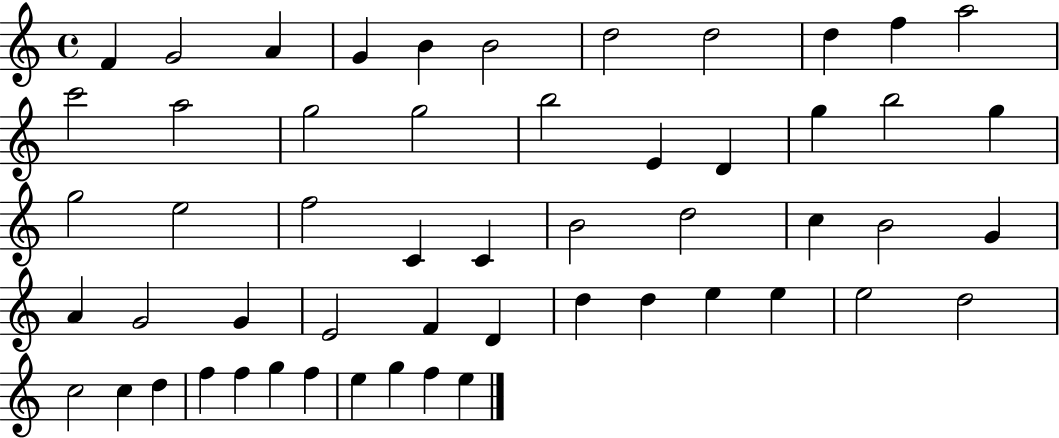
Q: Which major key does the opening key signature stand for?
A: C major